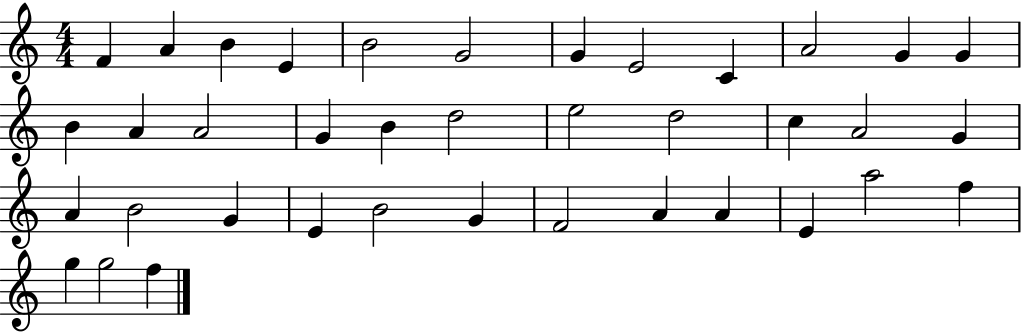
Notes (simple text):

F4/q A4/q B4/q E4/q B4/h G4/h G4/q E4/h C4/q A4/h G4/q G4/q B4/q A4/q A4/h G4/q B4/q D5/h E5/h D5/h C5/q A4/h G4/q A4/q B4/h G4/q E4/q B4/h G4/q F4/h A4/q A4/q E4/q A5/h F5/q G5/q G5/h F5/q